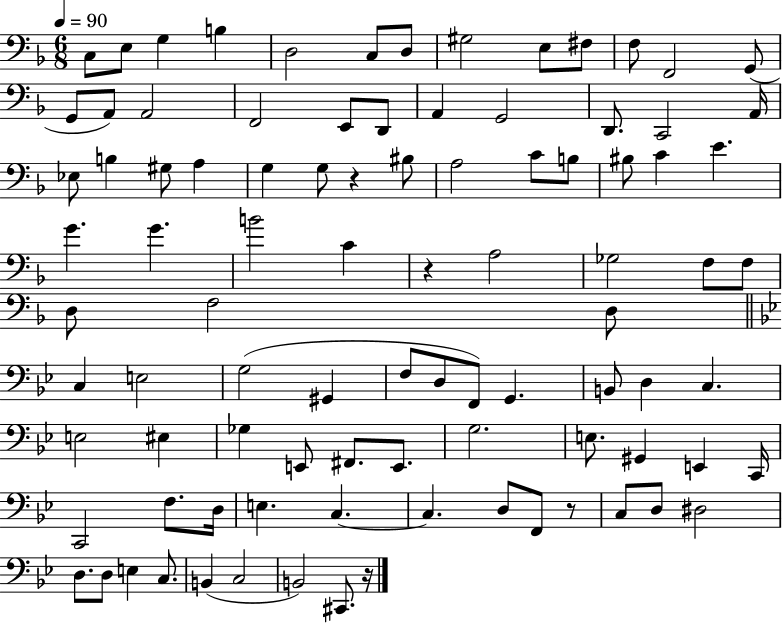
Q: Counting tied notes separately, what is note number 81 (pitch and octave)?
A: D#3